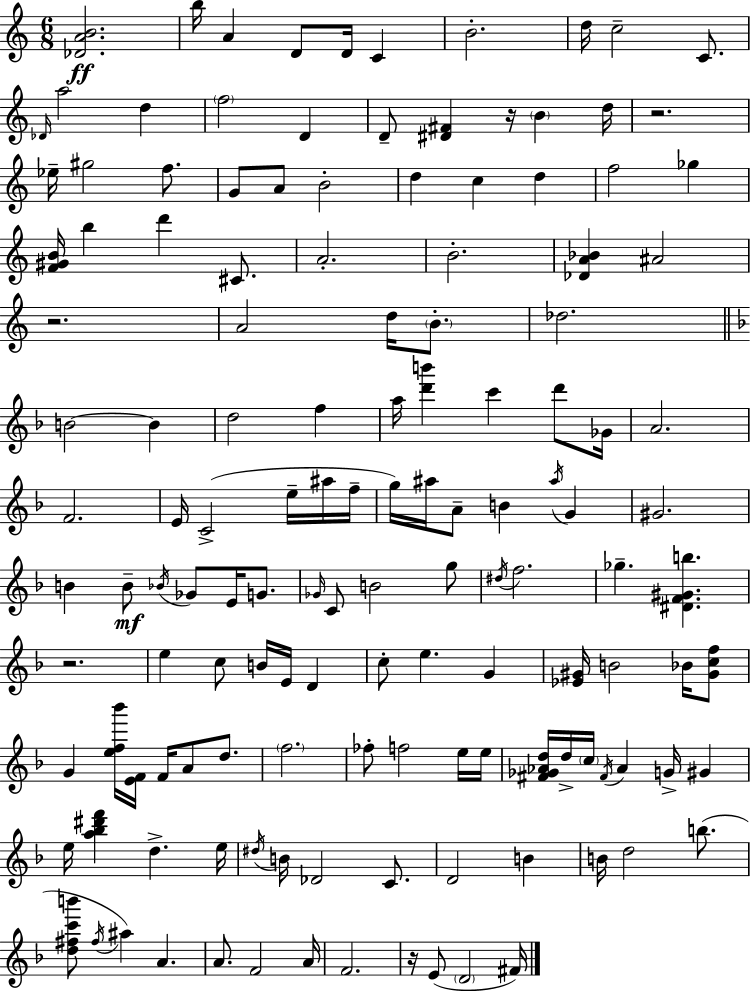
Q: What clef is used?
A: treble